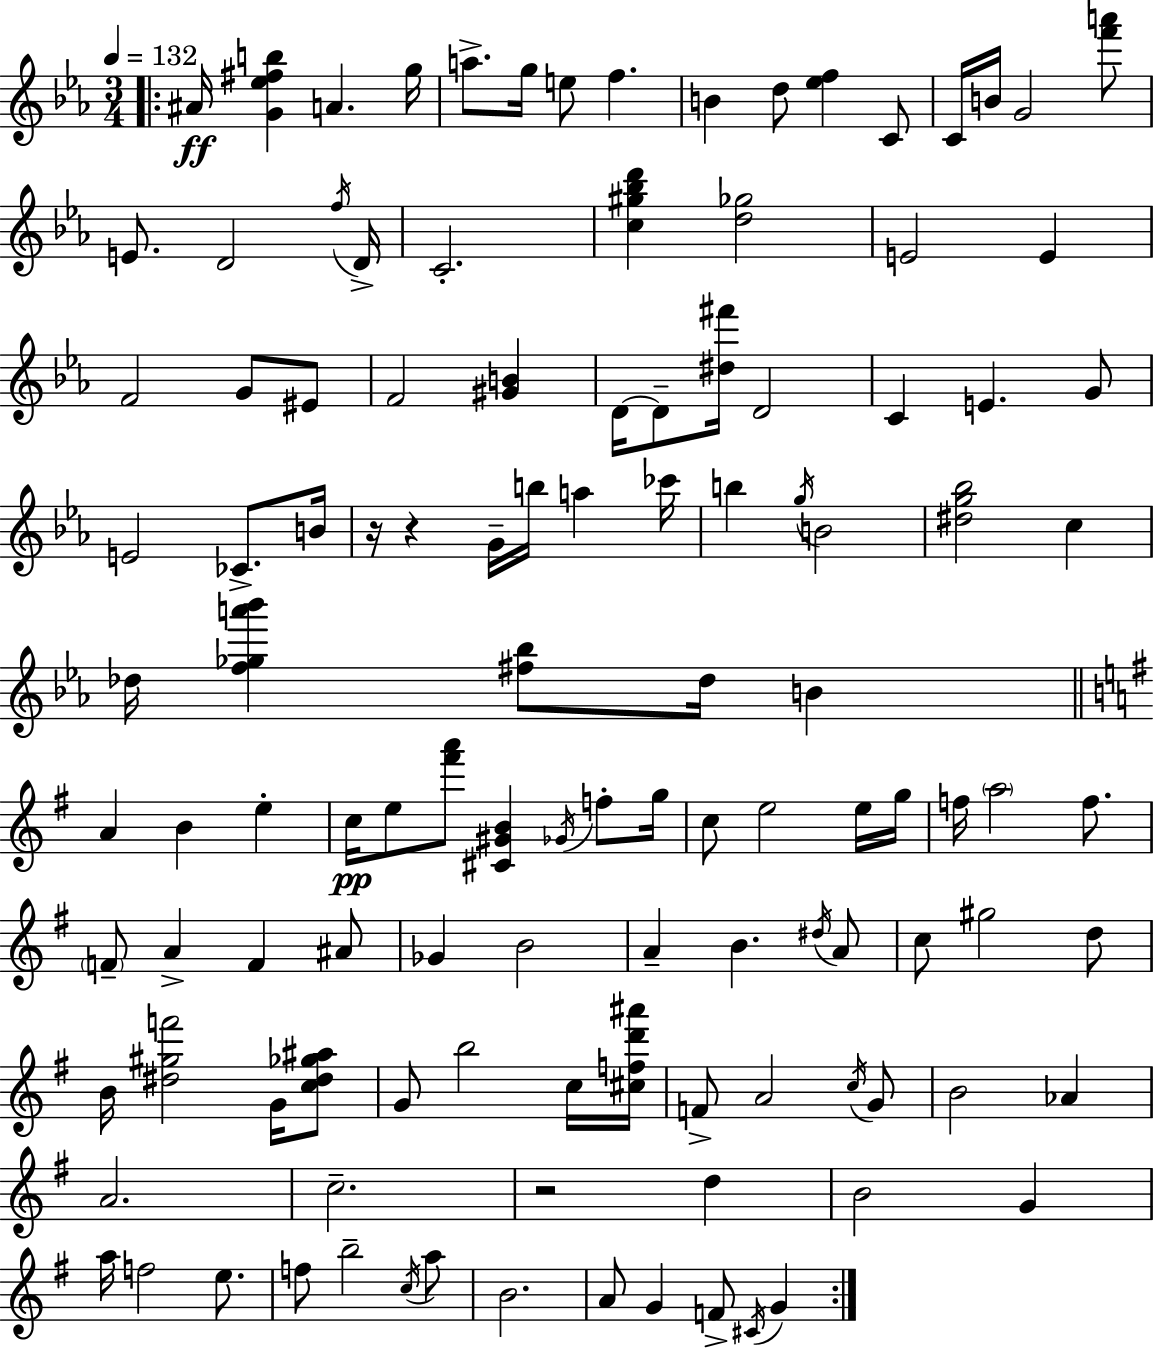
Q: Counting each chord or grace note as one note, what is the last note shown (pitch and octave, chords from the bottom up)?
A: G4